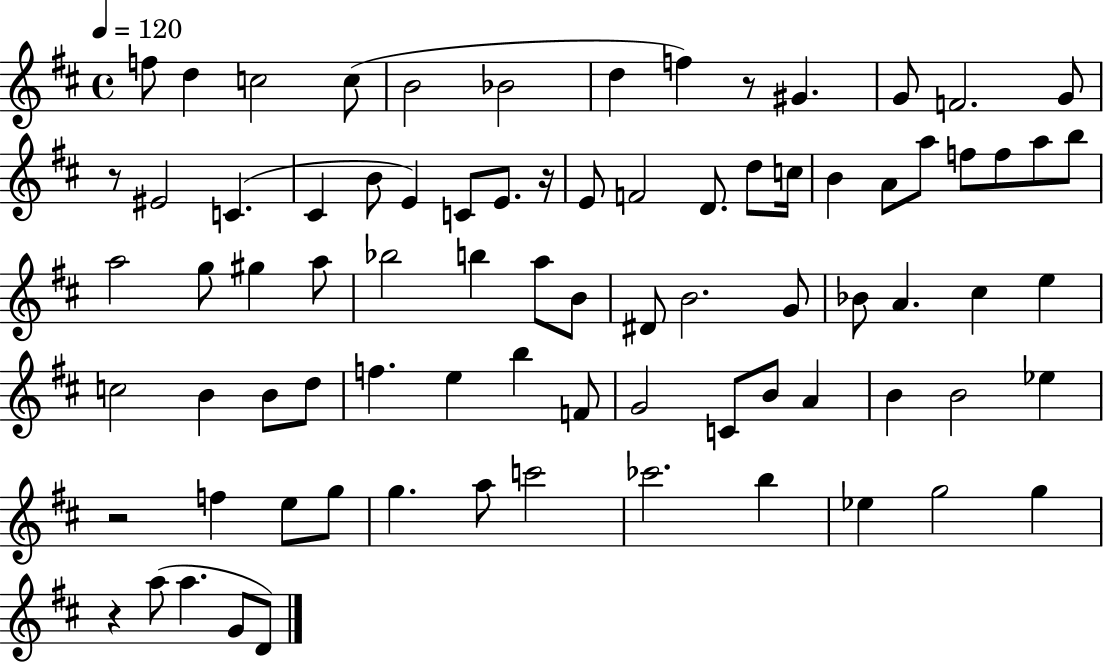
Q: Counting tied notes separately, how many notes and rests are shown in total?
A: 81